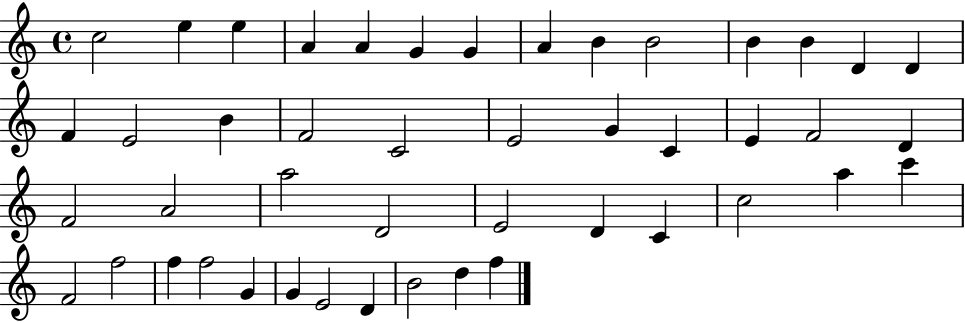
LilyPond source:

{
  \clef treble
  \time 4/4
  \defaultTimeSignature
  \key c \major
  c''2 e''4 e''4 | a'4 a'4 g'4 g'4 | a'4 b'4 b'2 | b'4 b'4 d'4 d'4 | \break f'4 e'2 b'4 | f'2 c'2 | e'2 g'4 c'4 | e'4 f'2 d'4 | \break f'2 a'2 | a''2 d'2 | e'2 d'4 c'4 | c''2 a''4 c'''4 | \break f'2 f''2 | f''4 f''2 g'4 | g'4 e'2 d'4 | b'2 d''4 f''4 | \break \bar "|."
}